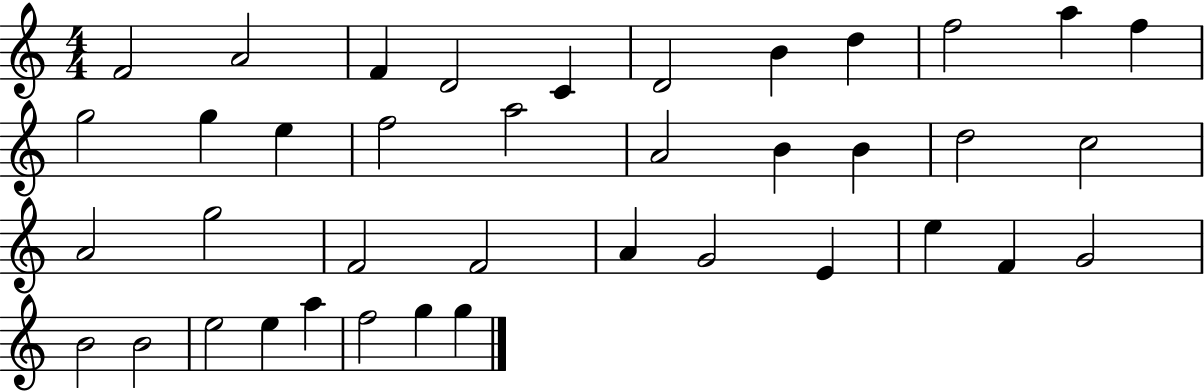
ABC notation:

X:1
T:
M:4/4
L:1/8
K:C
F4 A4 | F2 D4 C2 | D4 B2 d2 | f4 a2 f2 |
g4 g2 e2 | f4 a4 | A4 B2 B2 | d4 c4 |
A4 g4 | F4 F4 | A2 G4 E2 | e2 F2 G4 |
B4 B4 | e4 e2 a2 | f4 g2 g2 |]